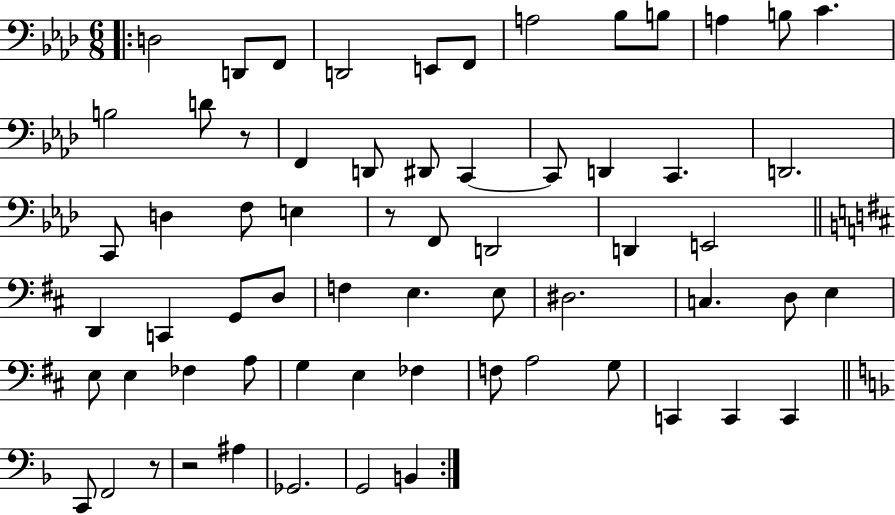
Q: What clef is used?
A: bass